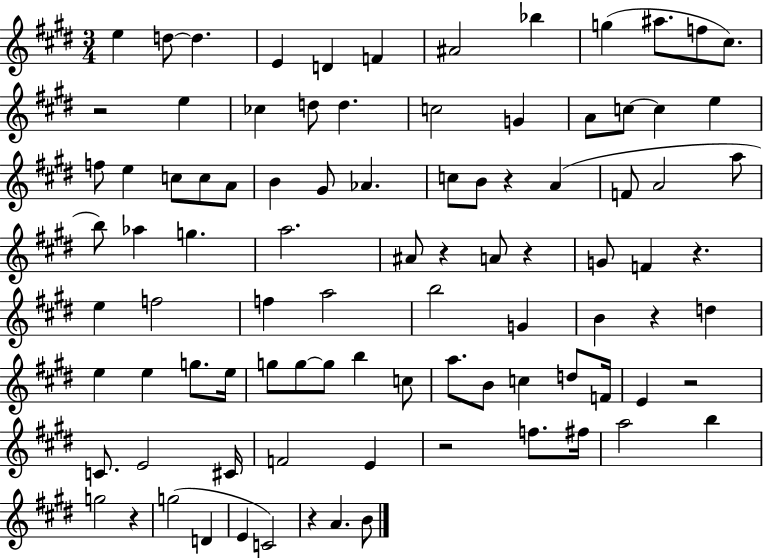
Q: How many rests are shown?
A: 10